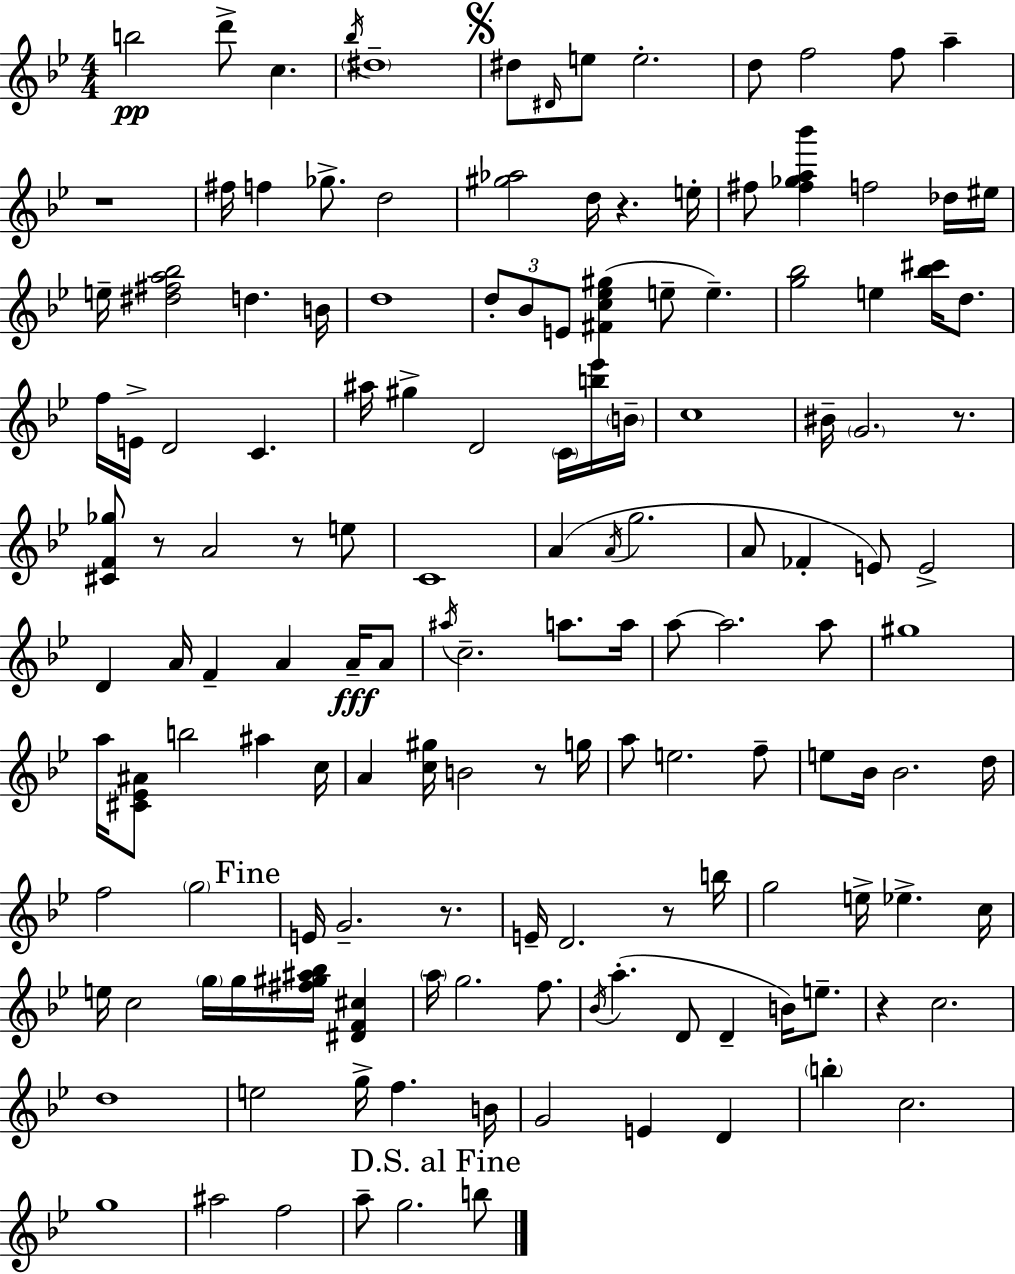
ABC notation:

X:1
T:
M:4/4
L:1/8
K:Bb
!pp!=b4 !accent!d' c3 | {/b/2} !tenuto!^d8 !segno!| ^d {^D/2} =e .=e6 | d f4 f !tenuto!a2 |
z8 | ^f/2 =f2 !accent!_g3/2 d4 | [^g_a]4 d/2 z3 .=e/2 | ^f [^f_gab']2 =f4 _d/2 ^e/2 |
!tenuto!=e/2 [^d^fab]4 =d3 =B/2 | d8 | (3.d B =E ([^Fc_e^g]2 !tenuto!=e !tenuto!=e3) | [gb]4 =e2 [b^c']/2 d3/2 |
f/2 !accent!=E/2 D4 C3 | ^a/2 !accent!^g2 D4 C/2 [=be']/2 !tenuto!=B/2 | c8 | !tenuto!^B/2 G6 z3/2 |
[^CF_g] z A4 z =e | C8 | (A2 {/A/2} g6 | A ._F2 =E) !accent!=E4 |
D2 A/2 !tenuto!F2 A2 !fff!!tenuto!A/2 A | {/^a/2} !tenuto!c6 =a3/2 =a/2 | a- a6 a | ^g8 |
a/2 [^CE^A] =b4 ^a2 =c/2 | A2 [c^g]/2 =B4 z =g/2 | a =e6 !tenuto!f | =e B/2 B6 d/2 |
f4 g4 "^Fine"| =E/2 !tenuto!G6 z3/2 | !tenuto!=E/2 D6 z =b/2 | g4 !accent!=e/2 !accent!_e3 c/2 |
=e/2 c4 g/2 g/2 [^f^g^ab]/2 [^D=F^c]2 | a/2 g6 f3/2 | {/B/2} (.a3 D !tenuto!D2 =B/2) !tenuto!=e3/2 | z2 c6 |
d8 | =e4 !accent!g/2 f3 =B/2 | G4 =E2 D2 | .=b2 c6 |
g8 | ^a4 f4 | !tenuto!a g6 =b "^D.S. al Fine"|]